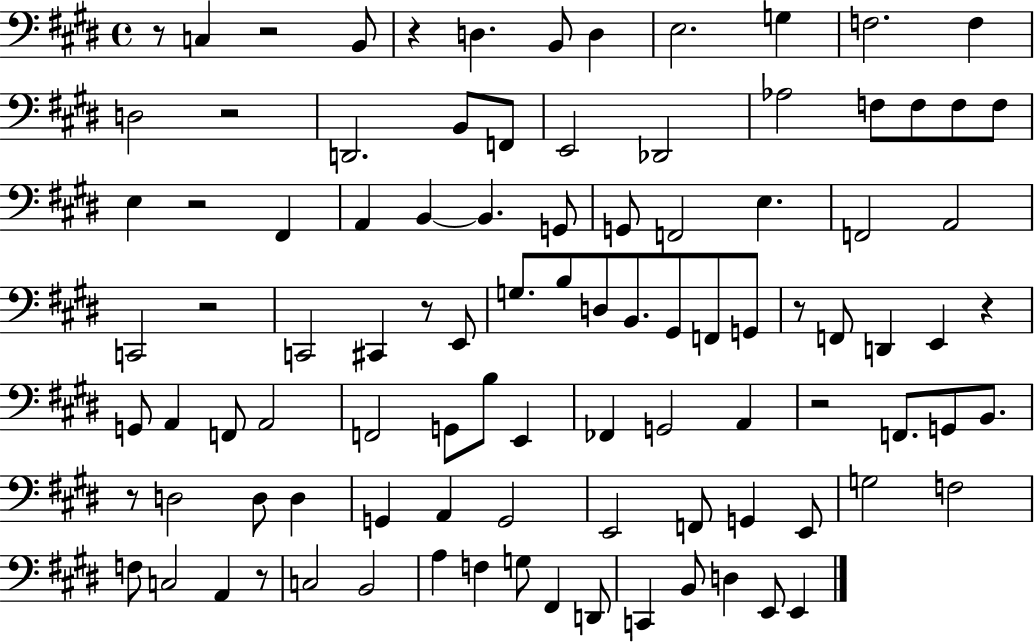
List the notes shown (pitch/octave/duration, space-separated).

R/e C3/q R/h B2/e R/q D3/q. B2/e D3/q E3/h. G3/q F3/h. F3/q D3/h R/h D2/h. B2/e F2/e E2/h Db2/h Ab3/h F3/e F3/e F3/e F3/e E3/q R/h F#2/q A2/q B2/q B2/q. G2/e G2/e F2/h E3/q. F2/h A2/h C2/h R/h C2/h C#2/q R/e E2/e G3/e. B3/e D3/e B2/e. G#2/e F2/e G2/e R/e F2/e D2/q E2/q R/q G2/e A2/q F2/e A2/h F2/h G2/e B3/e E2/q Fb2/q G2/h A2/q R/h F2/e. G2/e B2/e. R/e D3/h D3/e D3/q G2/q A2/q G2/h E2/h F2/e G2/q E2/e G3/h F3/h F3/e C3/h A2/q R/e C3/h B2/h A3/q F3/q G3/e F#2/q D2/e C2/q B2/e D3/q E2/e E2/q